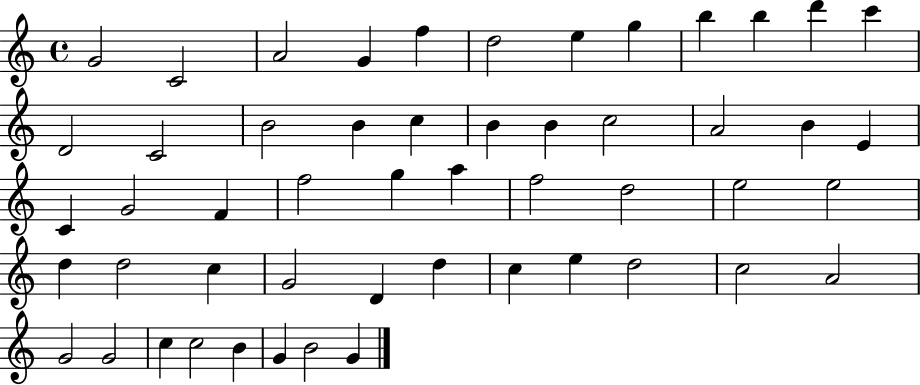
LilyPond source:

{
  \clef treble
  \time 4/4
  \defaultTimeSignature
  \key c \major
  g'2 c'2 | a'2 g'4 f''4 | d''2 e''4 g''4 | b''4 b''4 d'''4 c'''4 | \break d'2 c'2 | b'2 b'4 c''4 | b'4 b'4 c''2 | a'2 b'4 e'4 | \break c'4 g'2 f'4 | f''2 g''4 a''4 | f''2 d''2 | e''2 e''2 | \break d''4 d''2 c''4 | g'2 d'4 d''4 | c''4 e''4 d''2 | c''2 a'2 | \break g'2 g'2 | c''4 c''2 b'4 | g'4 b'2 g'4 | \bar "|."
}